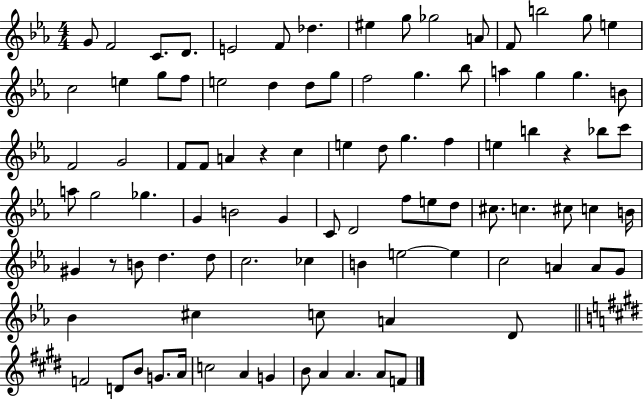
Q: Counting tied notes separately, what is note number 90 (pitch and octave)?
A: A4